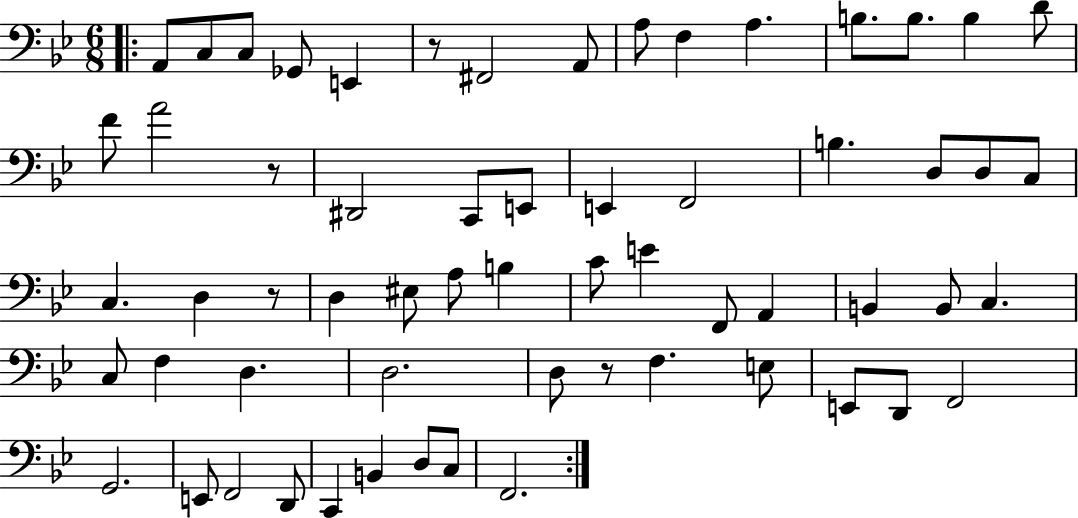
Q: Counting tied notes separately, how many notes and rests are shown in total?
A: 61